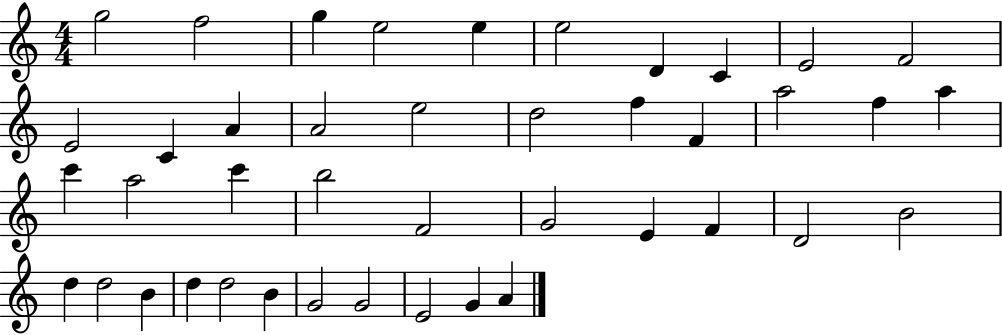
{
  \clef treble
  \numericTimeSignature
  \time 4/4
  \key c \major
  g''2 f''2 | g''4 e''2 e''4 | e''2 d'4 c'4 | e'2 f'2 | \break e'2 c'4 a'4 | a'2 e''2 | d''2 f''4 f'4 | a''2 f''4 a''4 | \break c'''4 a''2 c'''4 | b''2 f'2 | g'2 e'4 f'4 | d'2 b'2 | \break d''4 d''2 b'4 | d''4 d''2 b'4 | g'2 g'2 | e'2 g'4 a'4 | \break \bar "|."
}